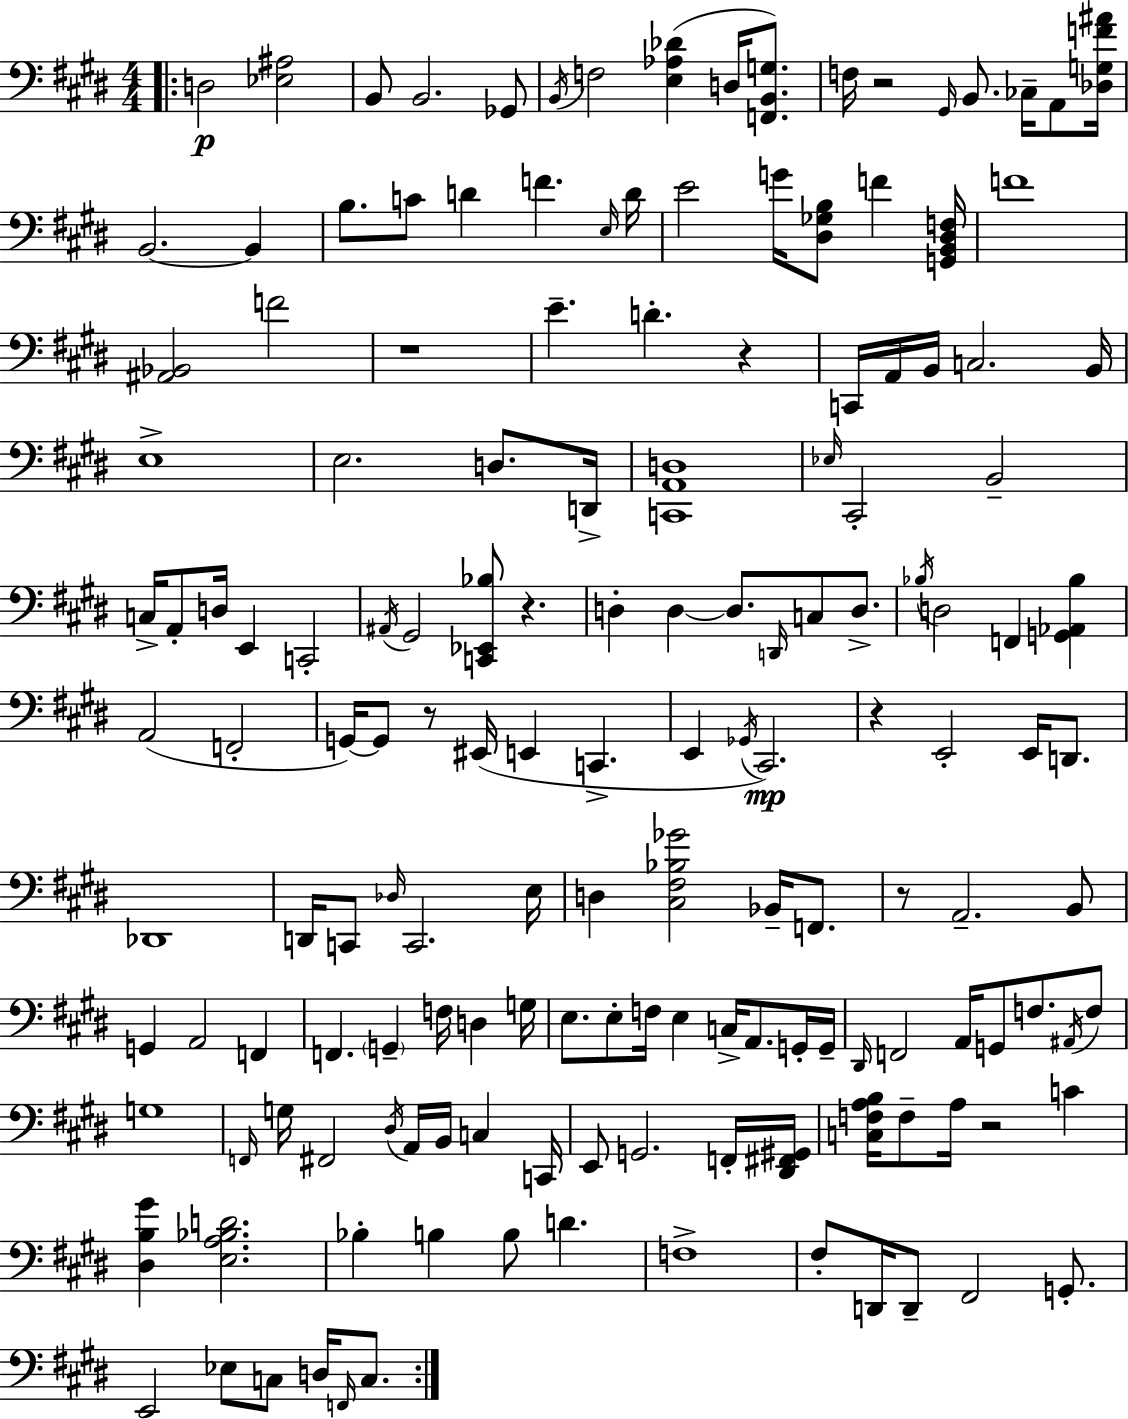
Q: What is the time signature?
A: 4/4